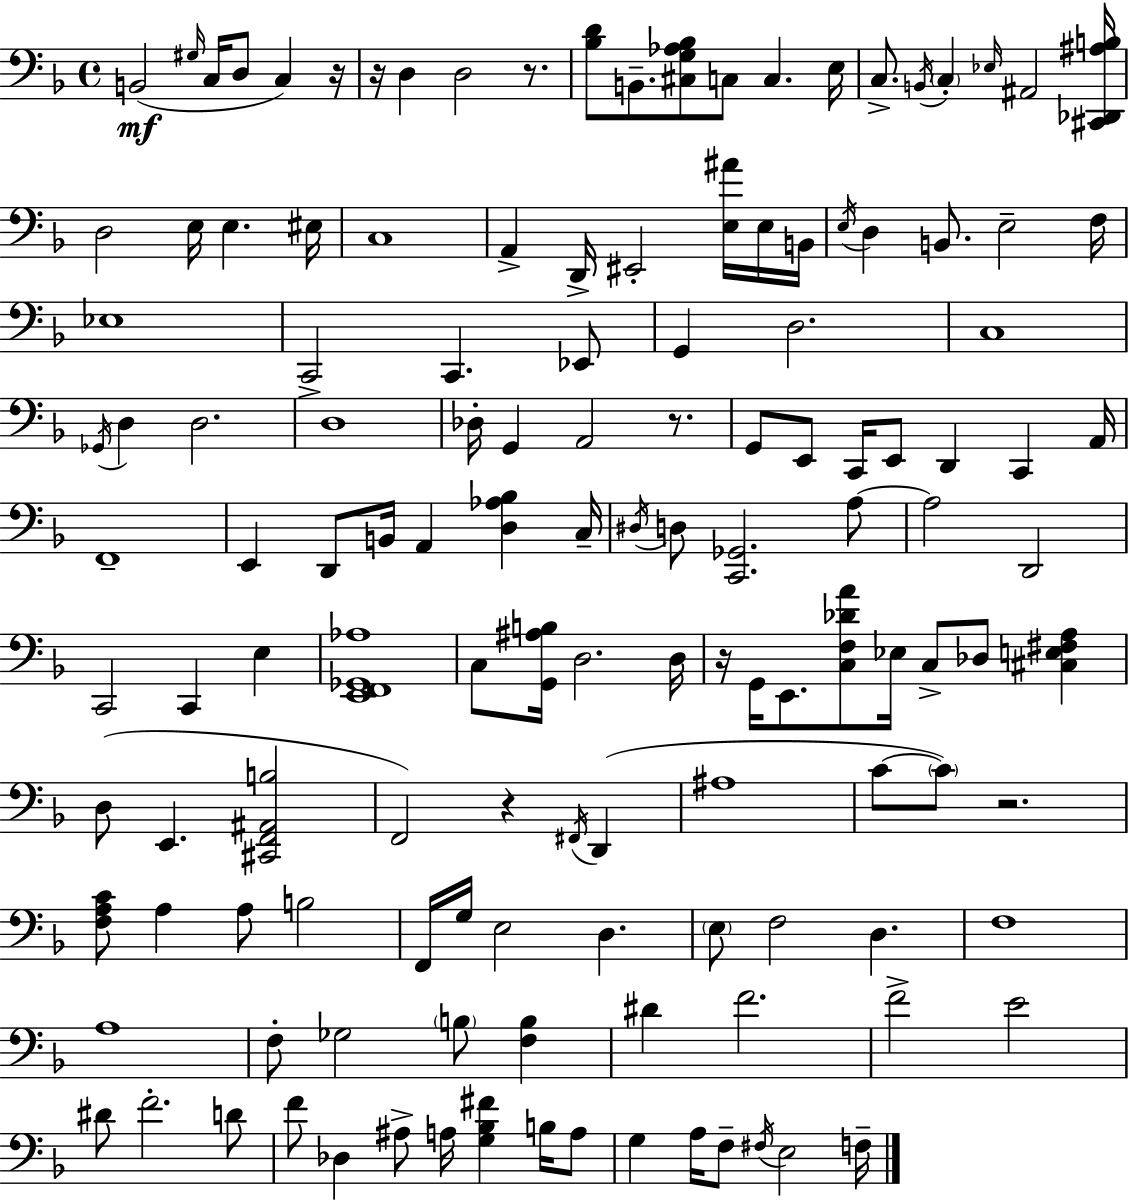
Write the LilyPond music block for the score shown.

{
  \clef bass
  \time 4/4
  \defaultTimeSignature
  \key d \minor
  b,2(\mf \grace { gis16 } c16 d8 c4) r16 | r16 d4 d2 r8. | <bes d'>8 b,8.-- <cis g aes bes>8 c8 c4. e16 | c8.-> \acciaccatura { b,16 } \parenthesize c4-. \grace { ees16 } ais,2 <cis, des, ais b>16 | \break d2 e16 e4. eis16 | c1 | a,4-> d,16-> eis,2-. <e ais'>16 e16 b,16 | \acciaccatura { e16 } d4 b,8. e2-- f16 | \break ees1 | c,2-> c,4. ees,8 | g,4 d2. | c1 | \break \acciaccatura { ges,16 } d4 d2. | d1 | des16-. g,4 a,2 r8. | g,8 e,8 c,16 e,8 d,4 c,4 a,16 | \break f,1-- | e,4 d,8 b,16 a,4 <d aes bes>4 c16-- | \acciaccatura { dis16 } d8 <c, ges,>2. a8~ | a2 d,2 | \break c,2 c,4 e4 | <e, f, ges, aes>1 | c8 <g, ais b>16 d2. d16 | r16 g,16 e,8. <c f des' a'>8 ees16 c8-> des8 <cis e fis a>4 | \break d8( e,4. <cis, f, ais, b>2 | f,2) r4 \acciaccatura { fis,16 }( d,4 | ais1 | c'8~ \parenthesize c'8) r2. | \break <f a c'>8 a4 a8 b2 | f,16 g16 e2 d4. | \parenthesize e8 f2 d4. | f1 | \break a1 | f8-. ges2 \parenthesize b8 <f b>4 | dis'4 f'2. | f'2-> e'2 | \break dis'8 f'2.-. d'8 | f'8 des4 ais8-> a16 <g bes fis'>4 b16 a8 | g4 a16 f8-- \acciaccatura { fis16 } e2 f16-- | \bar "|."
}